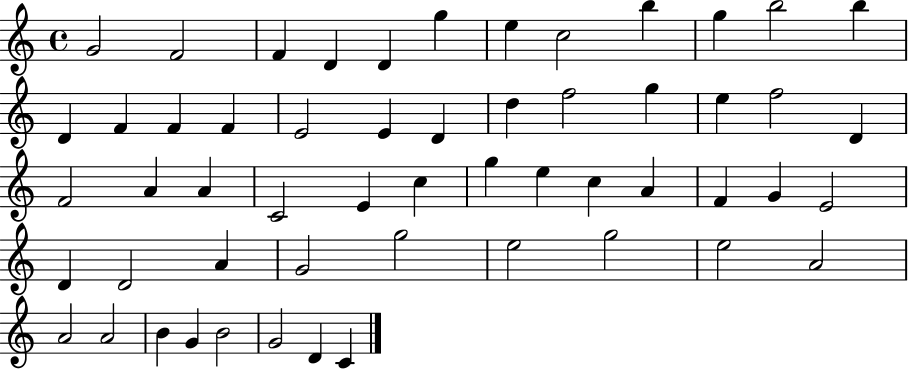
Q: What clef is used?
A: treble